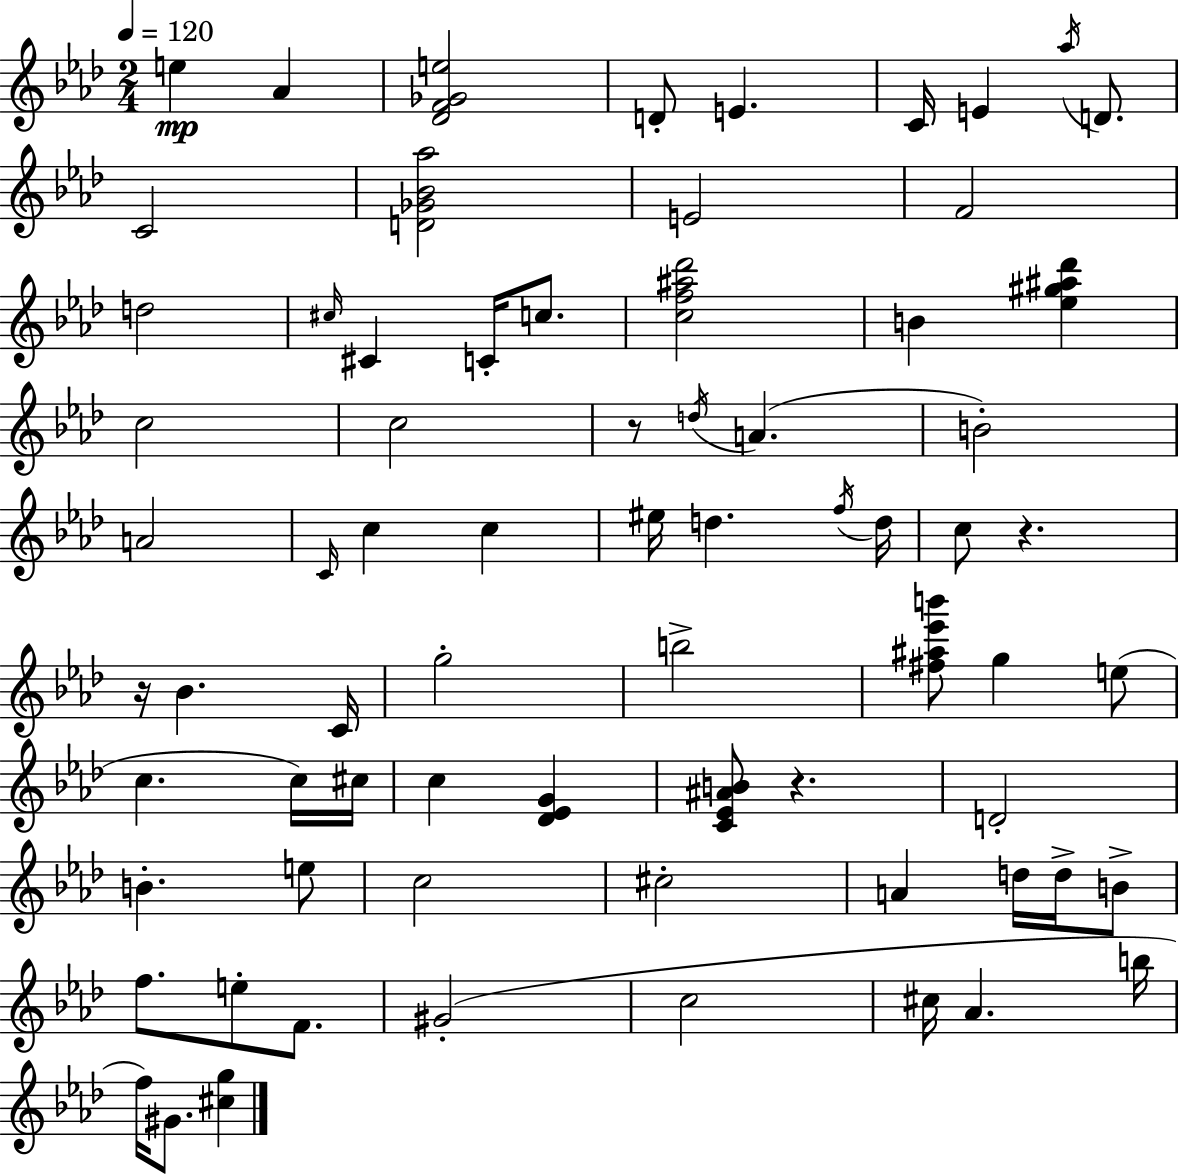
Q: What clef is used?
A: treble